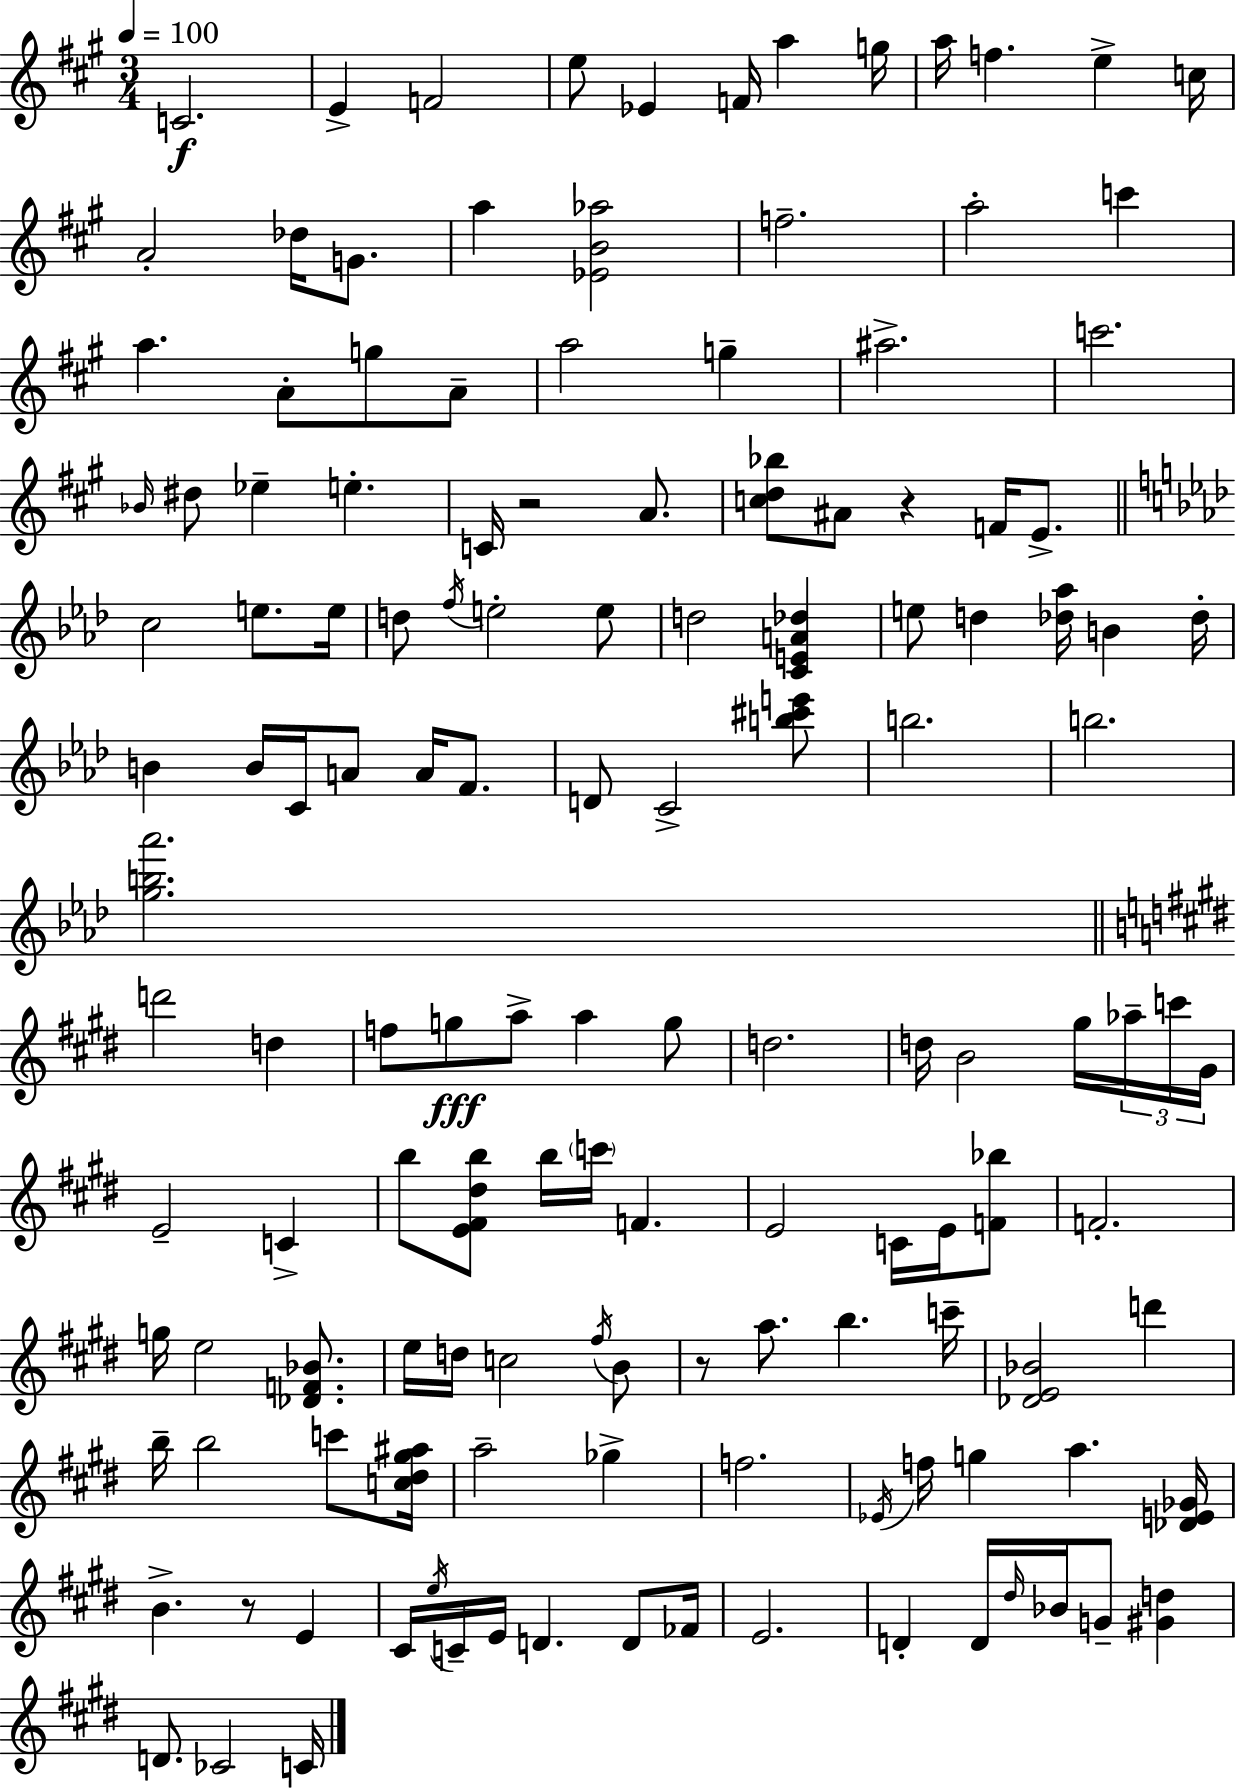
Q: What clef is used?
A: treble